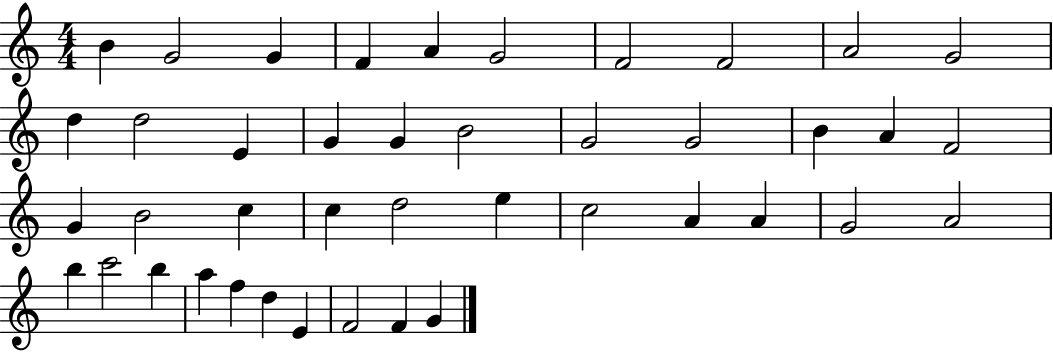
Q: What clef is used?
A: treble